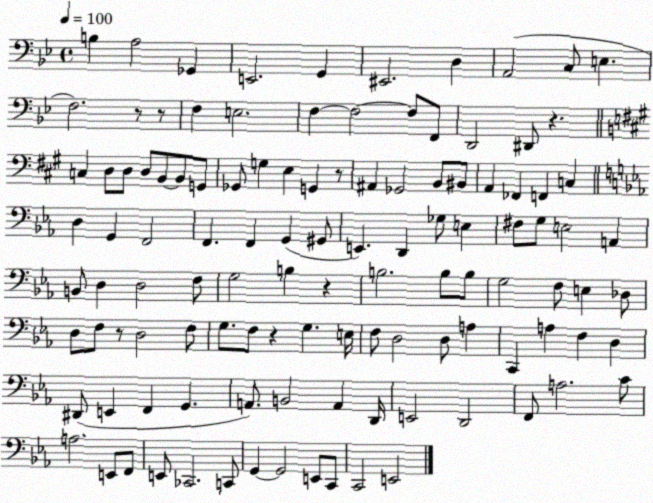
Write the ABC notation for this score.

X:1
T:
M:C
L:1/8
Q:1/4=100
K:Bb clef=bass
=B,2 A,4 _G,,2 | =E,,6 G,,2 | ^E,,6 D,2 | (A,,4 C, =E,3 |
F,6) z z | F,2 =E,6 | F,2- F,4- F, F,, | D,,4 ^D,, z3 ||
K:A clef=bass
=C,2 D, D, D, B,,- B,, =G,, | _G,, =G,2 E,2 =G,,2 z | ^A,,2 _G,,4 B,, ^B,, | A,,2 _F,,2 =F,,2 =C,2 ||
K:Eb clef=bass
D,2 G,,2 F,,4 | F,,3 F,,2 (G,,2 ^G,, | =E,,3) D,,2 _G, =E,2 | ^F, G, =E,4 =A,,2 |
=B,, D,2 D,4 F, | G,4 =B,2 z2 | =B,6 =B, =B, | G,4 F, =E,2 _D, |
D, F, z D,4 F, | G,3/2 F, z2 G,3 =E,/2 | F, D,4 D, =A,2 | C,,2 =A,2 F,2 D,2 |
(^D,, =E,,2 F,,2 G,,3 | =A,,3/2) =B,,4 =A,,2 D,,/2 | =E,,4 D,,4 | F,, =A,6 C |
=A,6 =E,, F,, | =E,, _C,,6 =C,, | G,,2- G,,4 =E,, C,, | C,,4 =E,,4 |]